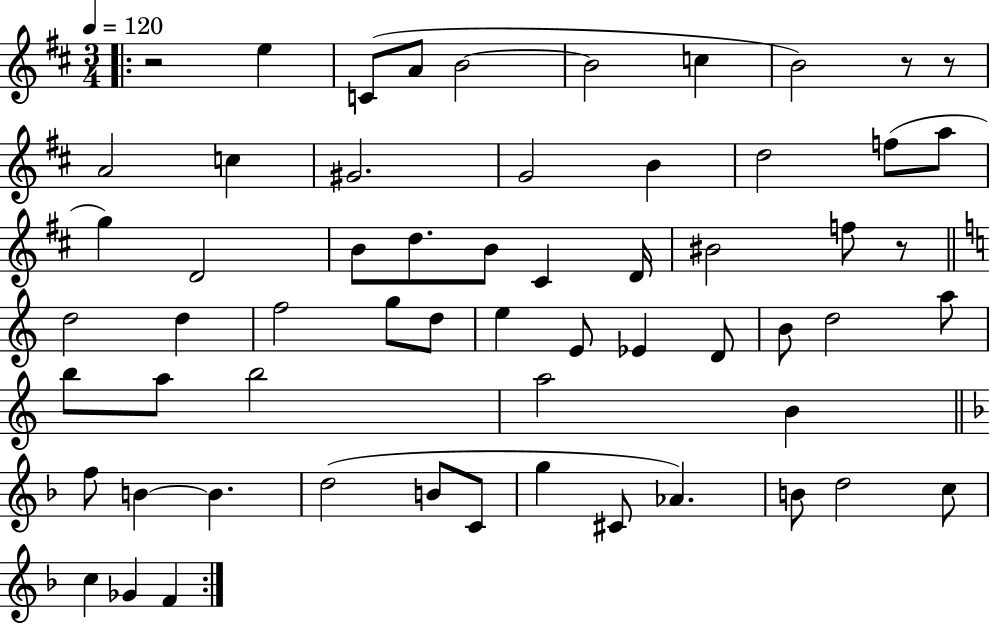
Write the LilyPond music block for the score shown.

{
  \clef treble
  \numericTimeSignature
  \time 3/4
  \key d \major
  \tempo 4 = 120
  \repeat volta 2 { \bar ".|:" r2 e''4 | c'8( a'8 b'2~ | b'2 c''4 | b'2) r8 r8 | \break a'2 c''4 | gis'2. | g'2 b'4 | d''2 f''8( a''8 | \break g''4) d'2 | b'8 d''8. b'8 cis'4 d'16 | bis'2 f''8 r8 | \bar "||" \break \key c \major d''2 d''4 | f''2 g''8 d''8 | e''4 e'8 ees'4 d'8 | b'8 d''2 a''8 | \break b''8 a''8 b''2 | a''2 b'4 | \bar "||" \break \key f \major f''8 b'4~ b'4. | d''2( b'8 c'8 | g''4 cis'8 aes'4.) | b'8 d''2 c''8 | \break c''4 ges'4 f'4 | }
}